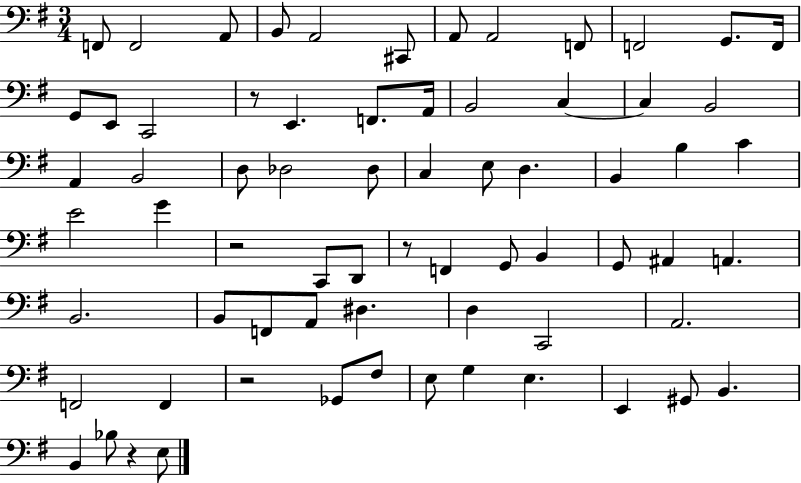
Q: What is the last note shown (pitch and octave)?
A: E3